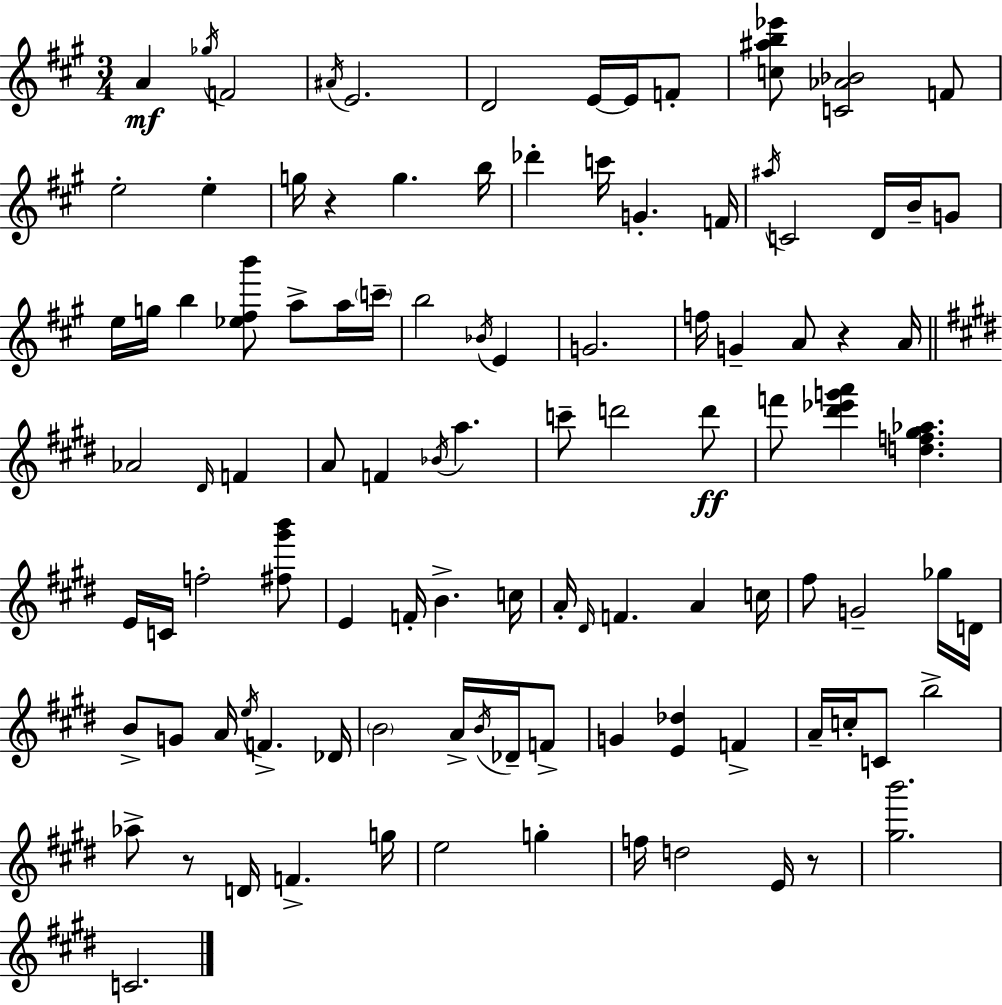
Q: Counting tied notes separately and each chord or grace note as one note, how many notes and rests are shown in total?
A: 104